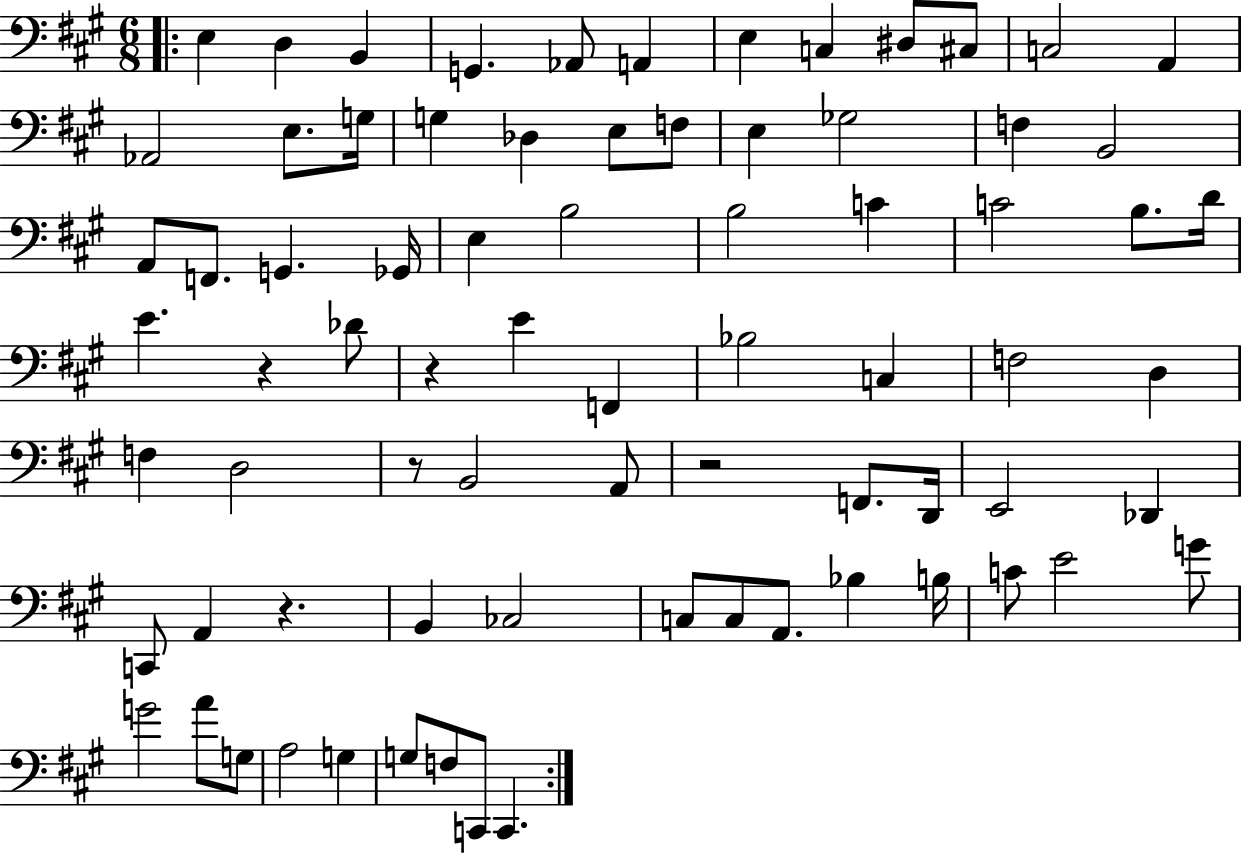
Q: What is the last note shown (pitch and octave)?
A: C2